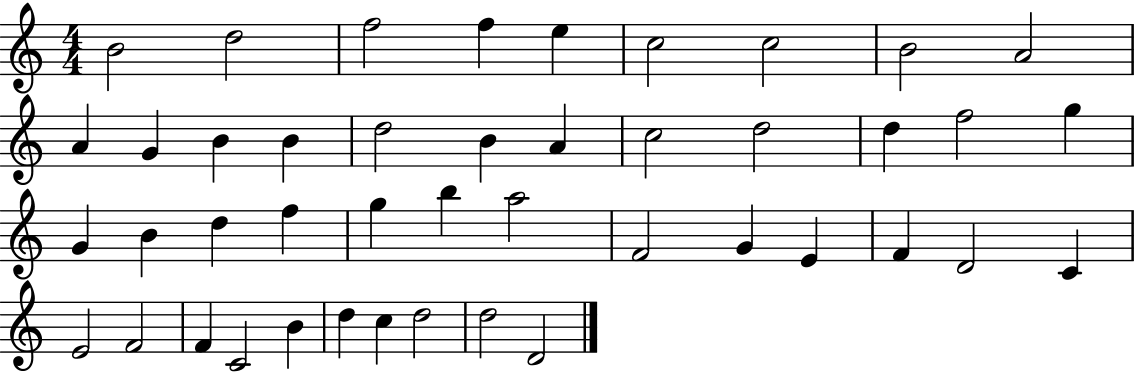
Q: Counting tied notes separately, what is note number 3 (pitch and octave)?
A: F5